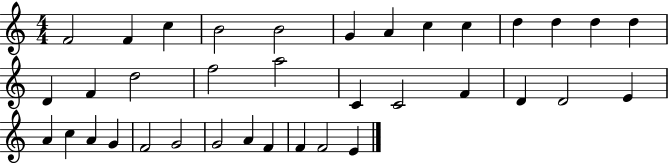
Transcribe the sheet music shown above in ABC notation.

X:1
T:
M:4/4
L:1/8
K:C
F4 F2 c2 | B4 B4 | G2 A2 c2 c2 | d2 d2 d2 d2 |
D2 F2 d4 | f4 a4 | C2 C4 F2 | D2 D4 E2 |
A2 c2 A2 G2 | F4 G4 | G4 A2 F2 | F2 F4 E2 |]